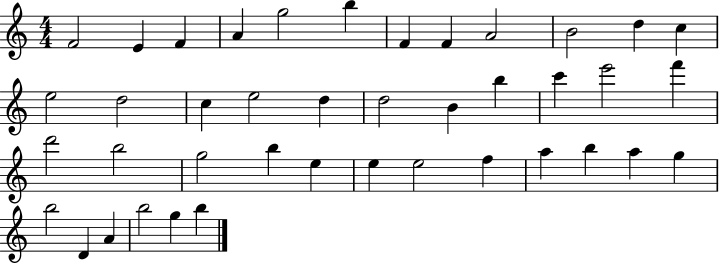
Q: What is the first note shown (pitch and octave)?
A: F4